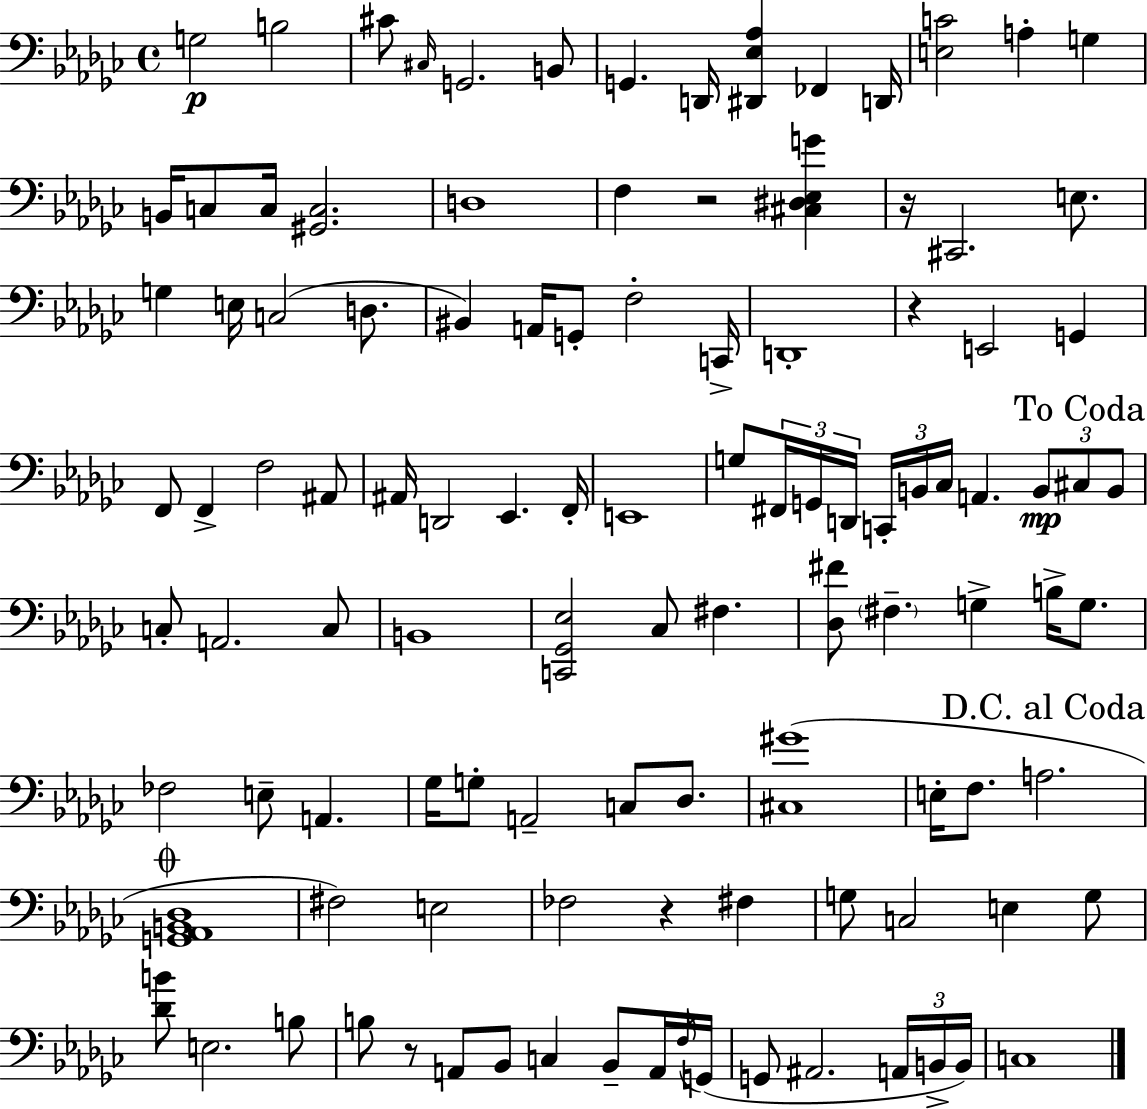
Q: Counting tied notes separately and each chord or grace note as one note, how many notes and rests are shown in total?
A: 110